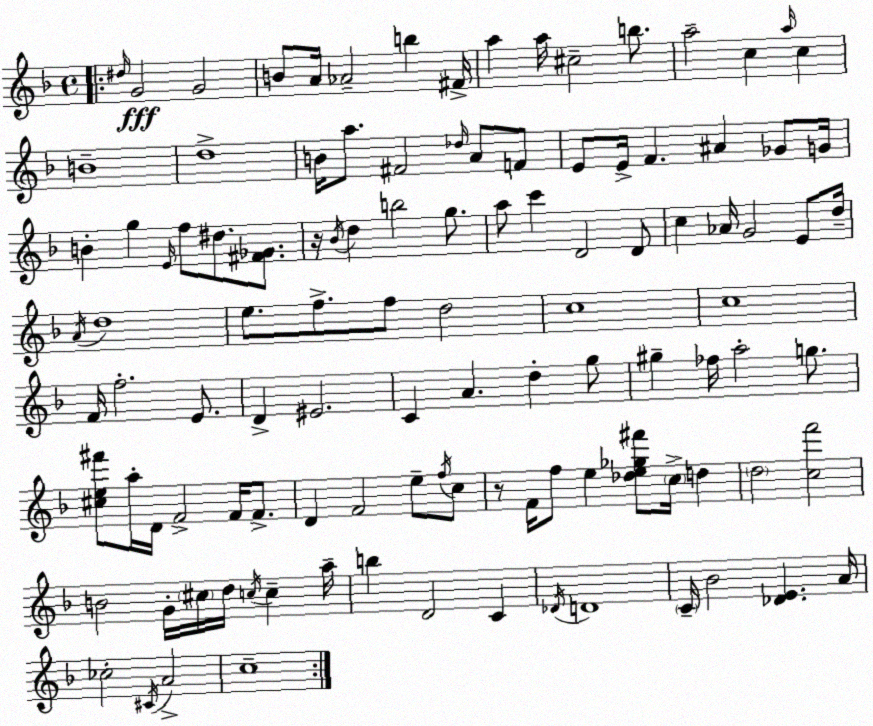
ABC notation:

X:1
T:
M:C
L:1/8
K:Dm
|: {^d/2} !fff!G4 G4 | =B A/2 !tenuto!_A4 =b2 !accent!^F/2 | a2 a/2 !tenuto!^c4 =b3/2 | !tenuto!a4 c2 {a/2} c2 |
!tenuto!=B8 | !accent!d8 | =B/2 a3/2 ^F4 {_d/2} A =F | E !accent!E/2 F3 ^A2 _G =G/2 |
.=B2 g2 {E/2} f ^d3/2 [^F_G]3/2 | z/2 {/B/2} d2 =b4 g3/2 | a c'2 D4 D | c2 _A/2 G4 E !tenuto!d/2 |
{/A/2} d8 | e3/2 !accent!f3/2 f d4 | c8 | c8 |
F/2 .f6 E3/2 | !accent!D2 ^E6 | C2 A3 .d2 g | !tenuto!^g2 _f/2 .a4 =g3/2 |
[^ce^f'] .a/2 D/2 !accent!=F4 =F/2 !accent!=F3/2 | D2 F4 !tenuto!e {/f/2} c | z F/2 f e2 [_de_g^f'] !accent!c/2 =d2 | d4 [cf']4 |
=B4 .G/2 ^c/2 d/2 {/=c/2} !tenuto!=c2 !tenuto!a/2 | =b2 D4 C2 | {/_D/2} =D8 | !tenuto!C/2 B4 [_DE]3 A/2 |
._c4 {/^C/2} !accent!A4 | !tenuto!c8 :|